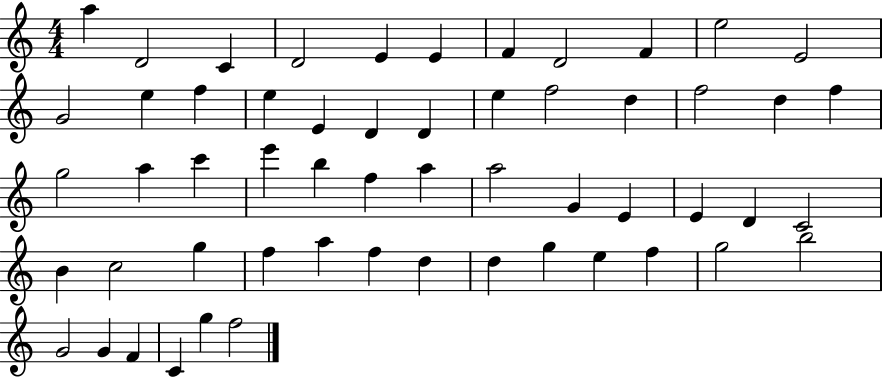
X:1
T:
M:4/4
L:1/8
K:C
a2 D4 C2 | D4 E2 E2 | F2 D4 F2 | e4 E4 |
G4 e2 f2 | e2 E2 D2 D2 | e2 f4 d2 | f4 d2 f2 |
g4 a2 c'2 | e'2 b2 f2 a2 | a4 G2 E2 | E2 D2 C4 |
B2 c4 g2 | f2 a2 f2 d2 | d2 g2 e2 f2 | g4 b4 |
G4 G2 F2 | C2 g2 f4 |]